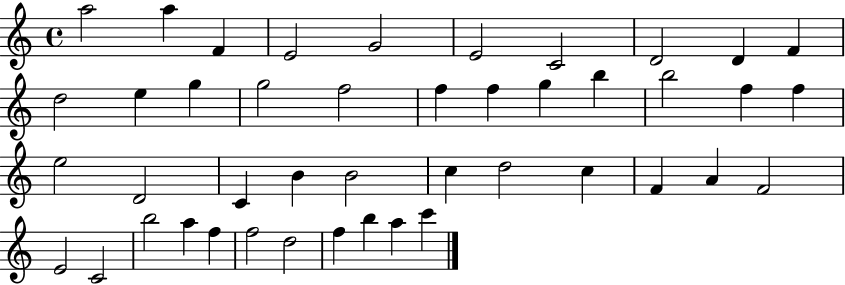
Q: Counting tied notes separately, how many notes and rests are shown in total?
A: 44